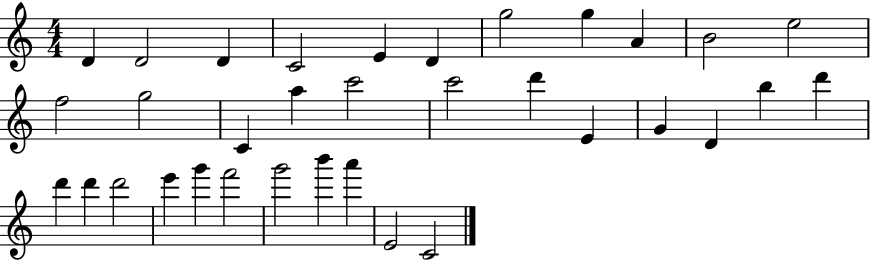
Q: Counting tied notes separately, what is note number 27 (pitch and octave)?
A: E6